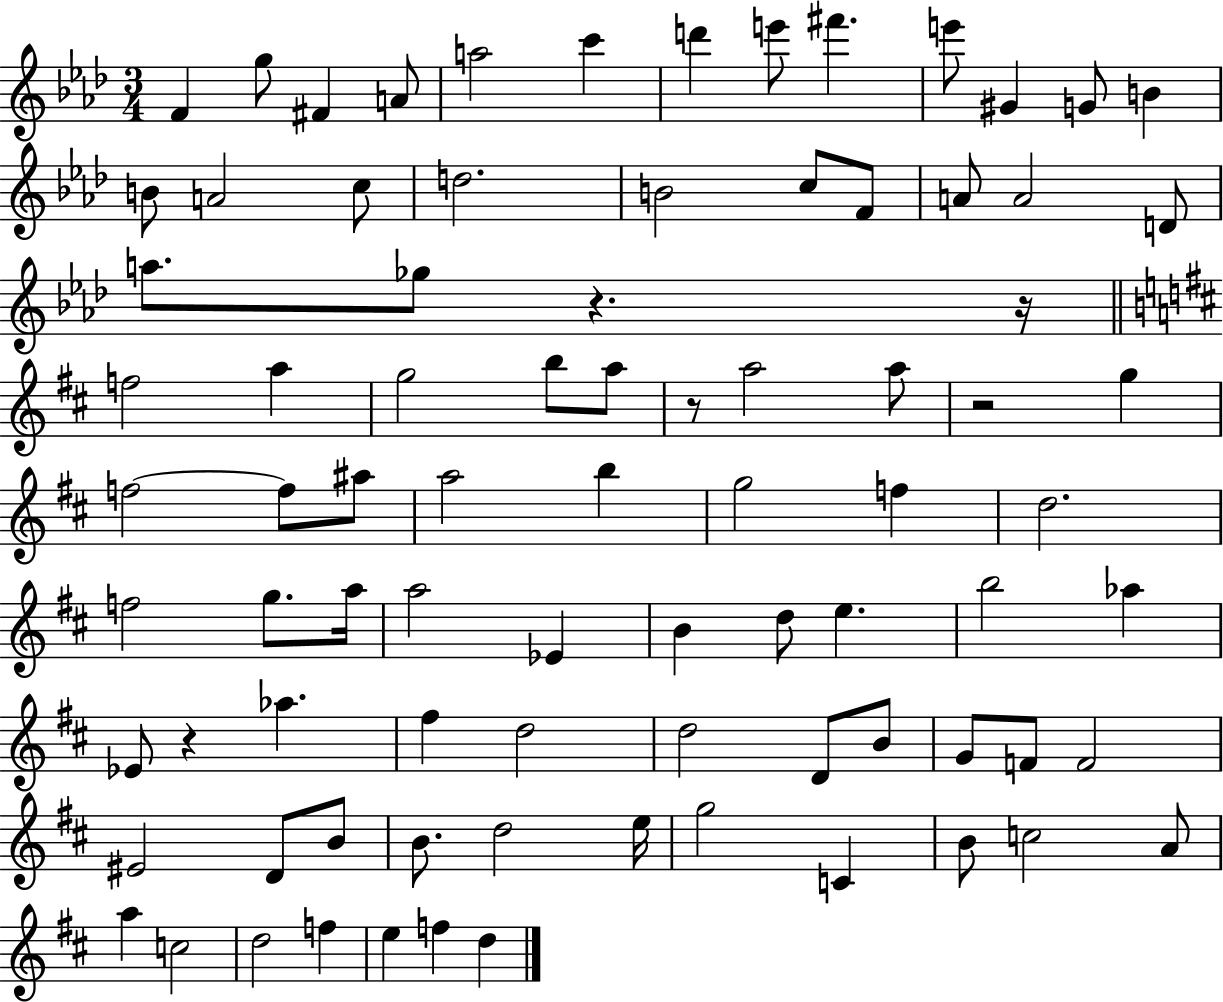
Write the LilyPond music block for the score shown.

{
  \clef treble
  \numericTimeSignature
  \time 3/4
  \key aes \major
  f'4 g''8 fis'4 a'8 | a''2 c'''4 | d'''4 e'''8 fis'''4. | e'''8 gis'4 g'8 b'4 | \break b'8 a'2 c''8 | d''2. | b'2 c''8 f'8 | a'8 a'2 d'8 | \break a''8. ges''8 r4. r16 | \bar "||" \break \key d \major f''2 a''4 | g''2 b''8 a''8 | r8 a''2 a''8 | r2 g''4 | \break f''2~ f''8 ais''8 | a''2 b''4 | g''2 f''4 | d''2. | \break f''2 g''8. a''16 | a''2 ees'4 | b'4 d''8 e''4. | b''2 aes''4 | \break ees'8 r4 aes''4. | fis''4 d''2 | d''2 d'8 b'8 | g'8 f'8 f'2 | \break eis'2 d'8 b'8 | b'8. d''2 e''16 | g''2 c'4 | b'8 c''2 a'8 | \break a''4 c''2 | d''2 f''4 | e''4 f''4 d''4 | \bar "|."
}